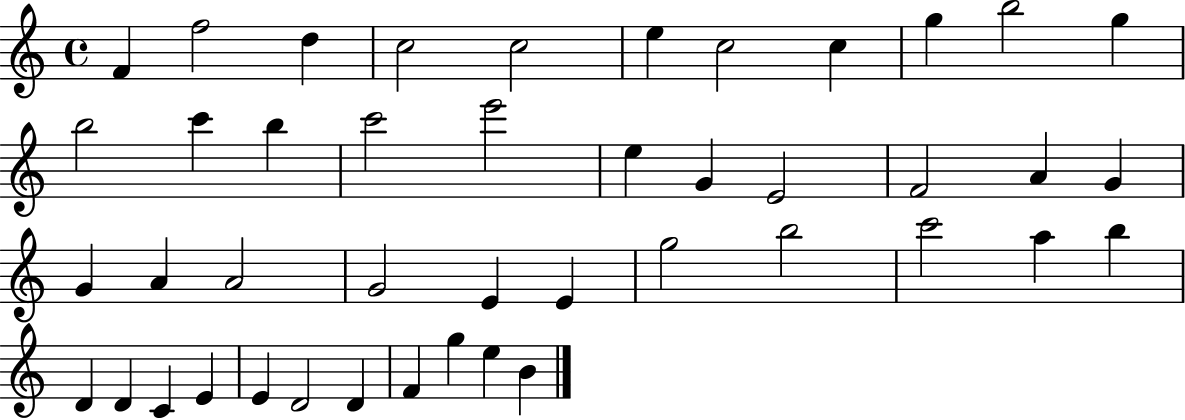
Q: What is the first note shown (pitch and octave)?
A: F4